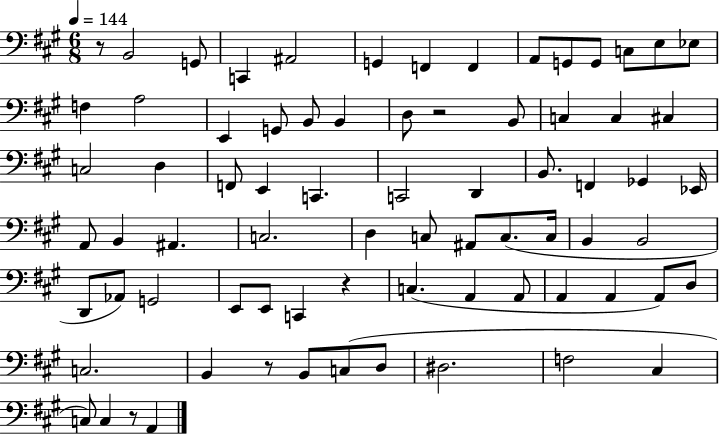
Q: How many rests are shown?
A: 5